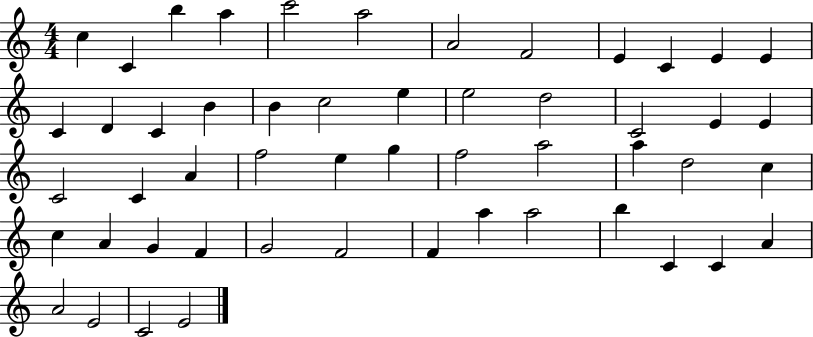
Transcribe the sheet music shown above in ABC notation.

X:1
T:
M:4/4
L:1/8
K:C
c2 C2 b2 a2 | c'4 a4 | A4 F4 | E2 C2 E2 E2 |
C2 D2 C2 B2 | B2 c4 e2 | e4 d4 | C4 E2 E2 |
C4 C2 A2 | f4 e2 g2 | f4 a4 | a2 d4 c2 |
c2 A2 G2 F2 | G4 F4 | F2 a2 a4 | b2 C2 C2 A2 |
A4 E4 | C4 E4 |]